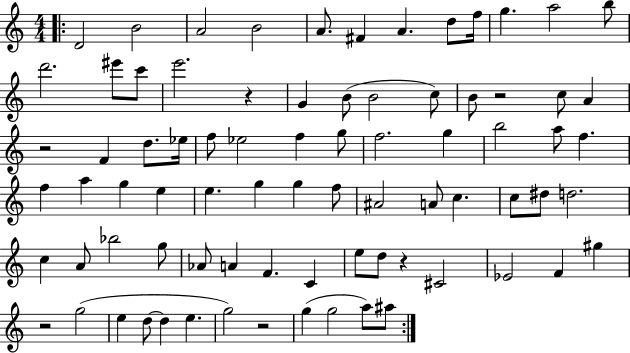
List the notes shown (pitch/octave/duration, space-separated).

D4/h B4/h A4/h B4/h A4/e. F#4/q A4/q. D5/e F5/s G5/q. A5/h B5/e D6/h. E#6/e C6/e E6/h. R/q G4/q B4/e B4/h C5/e B4/e R/h C5/e A4/q R/h F4/q D5/e. Eb5/s F5/e Eb5/h F5/q G5/e F5/h. G5/q B5/h A5/e F5/q. F5/q A5/q G5/q E5/q E5/q. G5/q G5/q F5/e A#4/h A4/e C5/q. C5/e D#5/e D5/h. C5/q A4/e Bb5/h G5/e Ab4/e A4/q F4/q. C4/q E5/e D5/e R/q C#4/h Eb4/h F4/q G#5/q R/h G5/h E5/q D5/e D5/q E5/q. G5/h R/h G5/q G5/h A5/e A#5/e